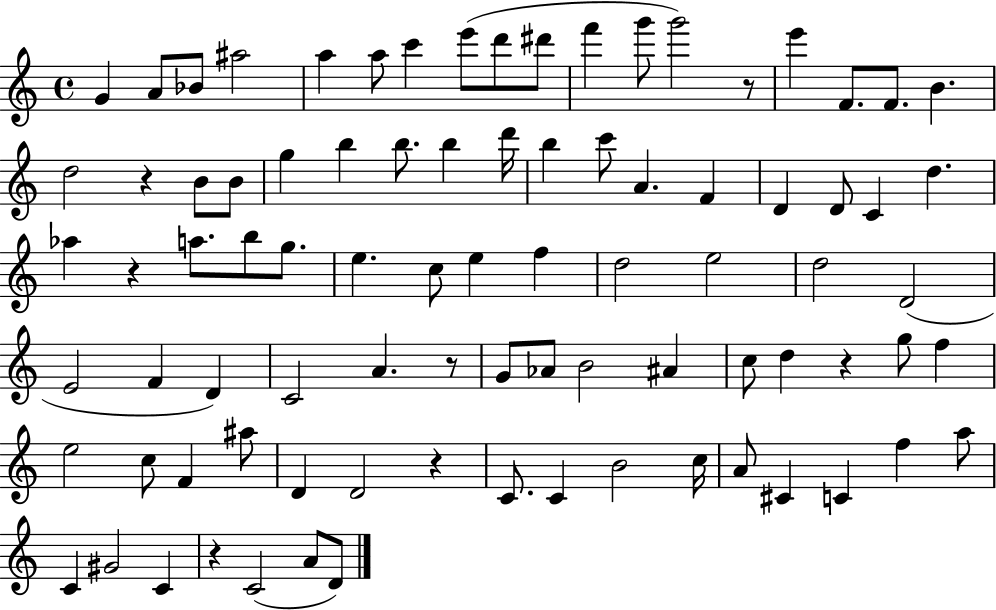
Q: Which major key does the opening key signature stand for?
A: C major